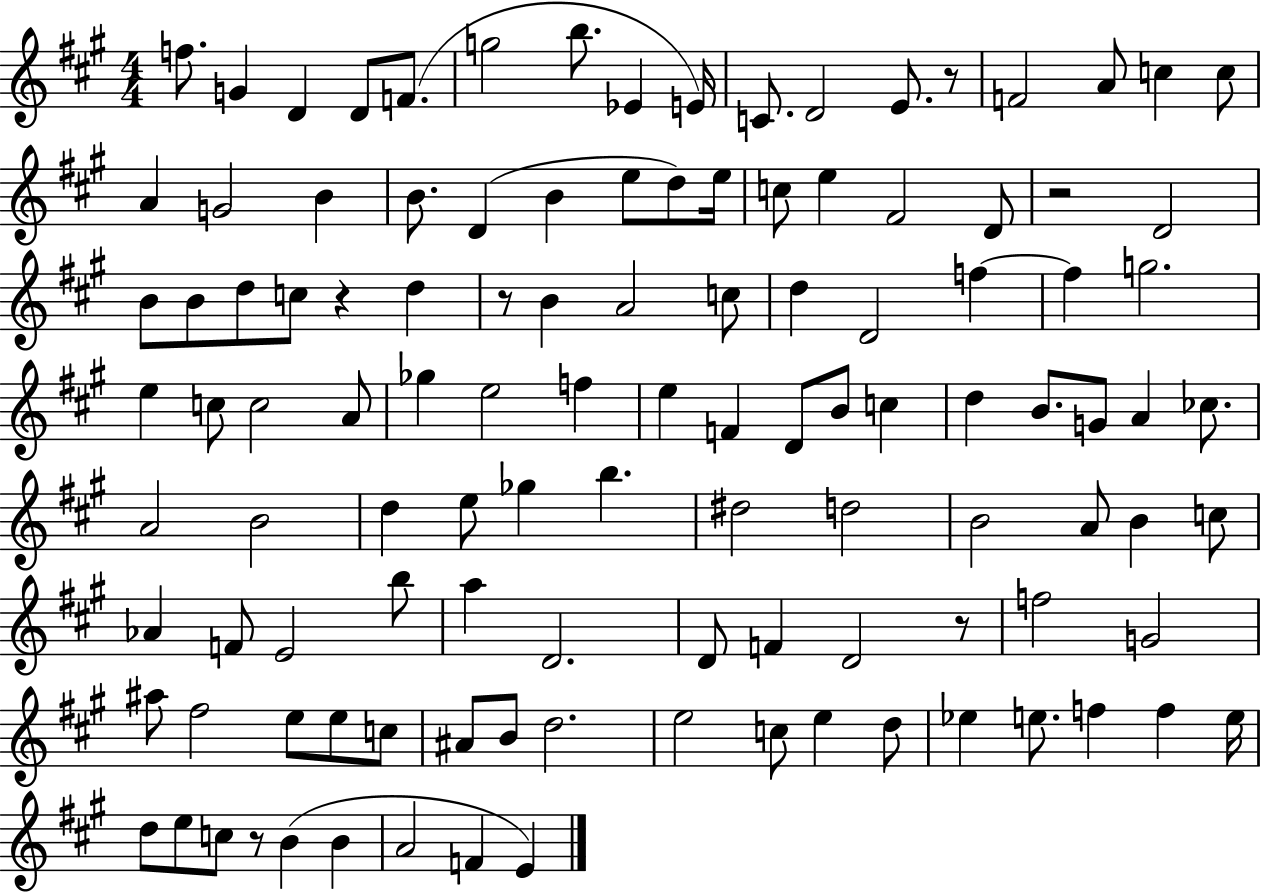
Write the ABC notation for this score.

X:1
T:
M:4/4
L:1/8
K:A
=f3/2 =G2 D2 D (=F3/2 | =g4 b3/2 _E2 =E/2) | =C3/2 D4 E3/2 z | =F4 A =c2 =c |
A2 =G4 B2 | B3/2 (D2 B2 e d) e/2 | =c e2 F4 D | z4 D4 |
B B d =c z2 d2 | z B2 A4 =c | d2 D4 =f2- | =f2 =g6 |
e2 =c =c4 A | _g2 e4 =f2 | e2 =F2 D B =c2 | d2 B3/2 =G A2 _c3/2 |
A4 B4 | d2 e _g2 b3 | ^d4 =d4 | B4 A B2 =c |
_A2 =F E4 b | a2 D6 | D =F2 D4 z | =f4 =G4 |
^a f4 e e =c | ^A B d6 | e4 =c e2 d | _e2 =e3/2 =f2 =f2 =e/2 |
d e =c z (B2 B2 | A4 =F2 E2) |]